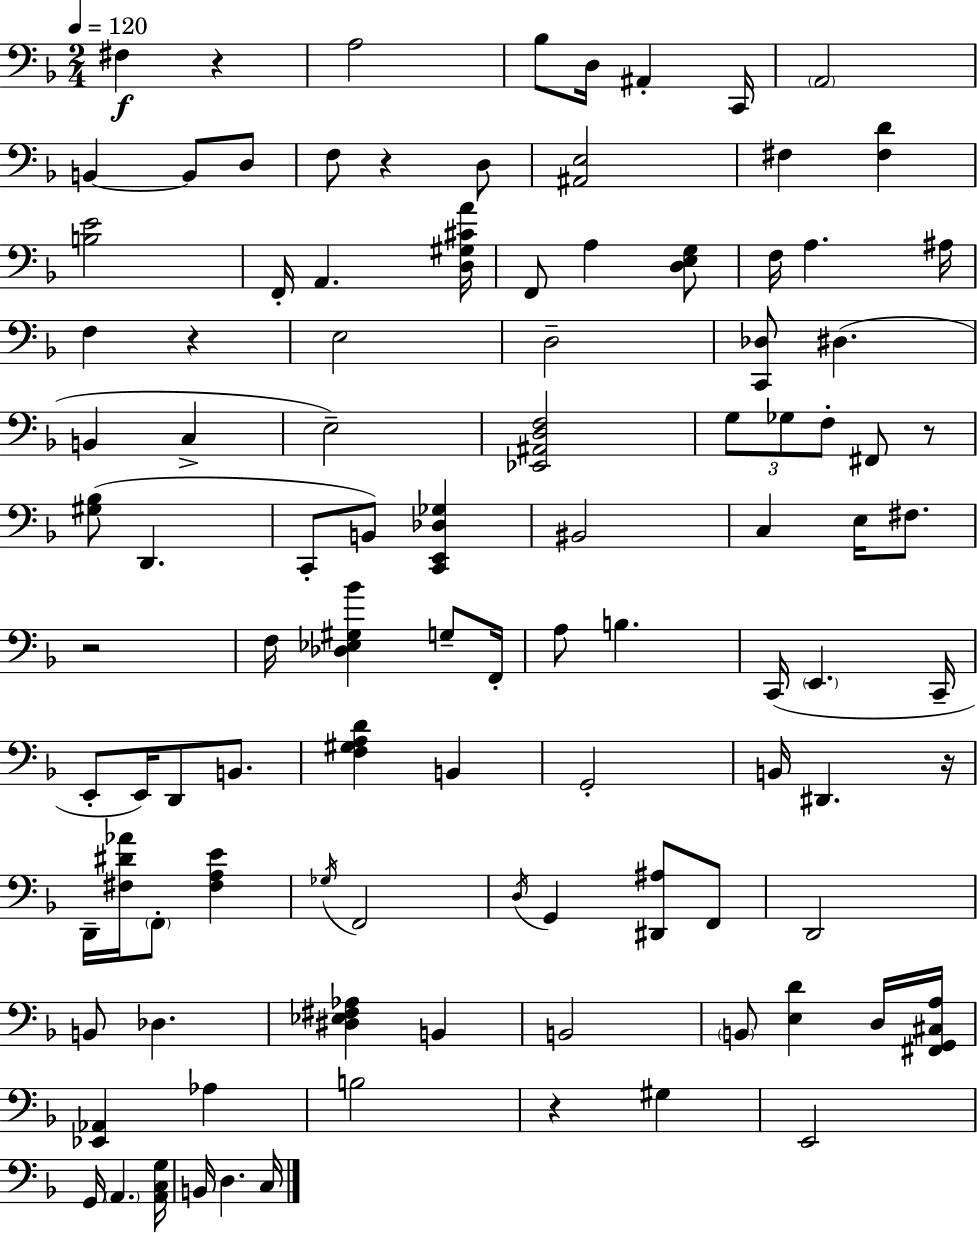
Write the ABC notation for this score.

X:1
T:
M:2/4
L:1/8
Q:1/4=120
K:F clef=bass
!f!^F,2 z2 | A,4 | B, D,/2 .^A,,2 C,,/2 | A,,4 |
=B,,2- =B,, D, | F, z2 D, | [^A,,E,]4 | ^F,2 [^F,D]2 |
[=B,E]4 | .F,,/2 A,,3 [D,^G,^CA]/2 | F,, A,2 [D,E,G,] | F,/2 A,3 ^A,/2 |
F,2 z2 | E,4 | !tenuto!D,4 | [C,,_D,] (^D,3 |
=B,,2 !accent!C,2 | !tenuto!E,4) | [_E,,^A,,D,F,]4 | (3G, _G, .F, ^F,, z |
([^G,B,] D,,3 | .C,, =B,,) [C,,E,,_D,_G,]2 | ^B,,4 | C,2 E,/2 ^F,3/2 |
z4 | F,/2 [_D,_E,^G,B]2 !tenuto!=G, .F,,/2 | A, =B,3 | (C,,/2 E,,3 !tenuto!C,,/2 |
.E,, E,,/2) D,, =B,,3/2 | [F,^G,A,D]2 =B,,2 | .G,,4 | =B,,/2 ^D,,3 z/2 |
!tenuto!D,,/2 [^F,^D_A]/2 .=F,, [^F,=A,E]2 | {/_G,/2} F,,4 | {/D,/2} G,,2 [^D,,^A,] F,, | D,,4 |
=B,, _D,3 | [^D,_E,^F,_A,]2 =B,,2 | =B,,4 | =B,, [E,D]2 D,/2 [^F,,G,,^C,A,]/2 |
[_E,,_A,,]2 _A,2 | =B,4 | z2 ^G,2 | E,,4 |
G,,/2 A,,3 [A,,C,G,]/2 | =B,,/2 D,3 C,/2 |]